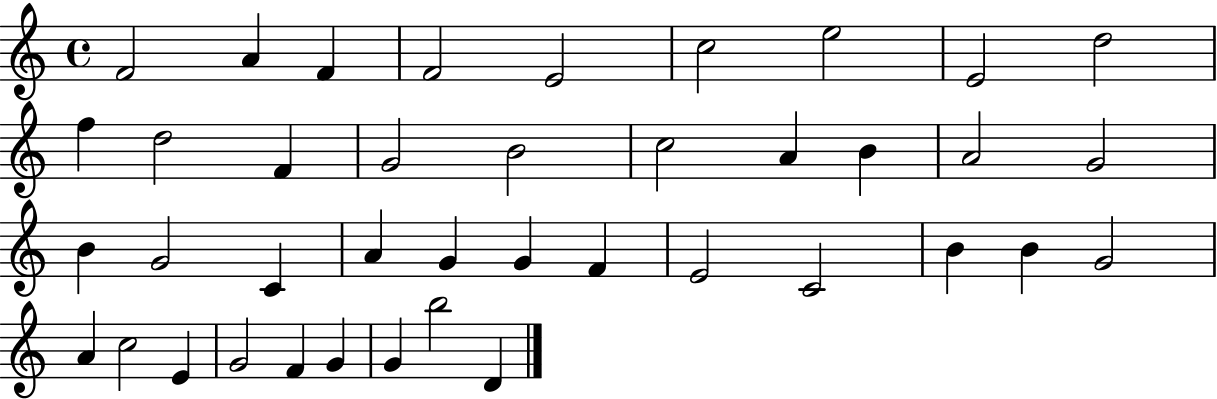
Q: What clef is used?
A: treble